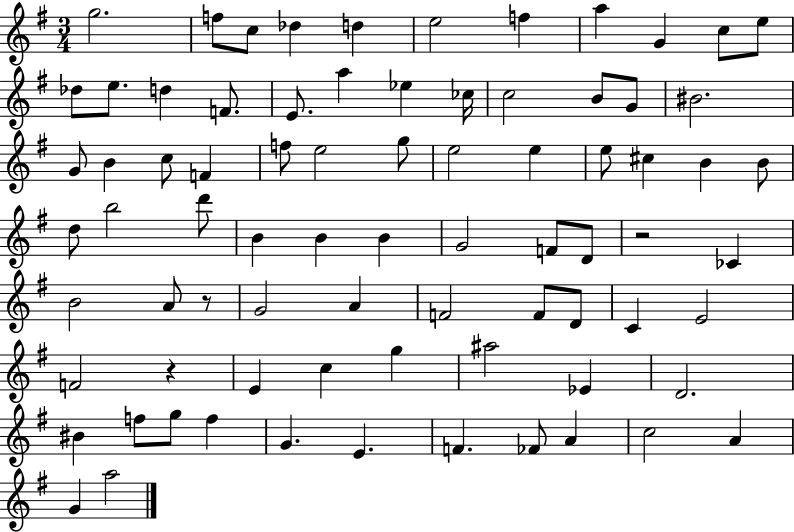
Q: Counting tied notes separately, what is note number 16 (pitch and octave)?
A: E4